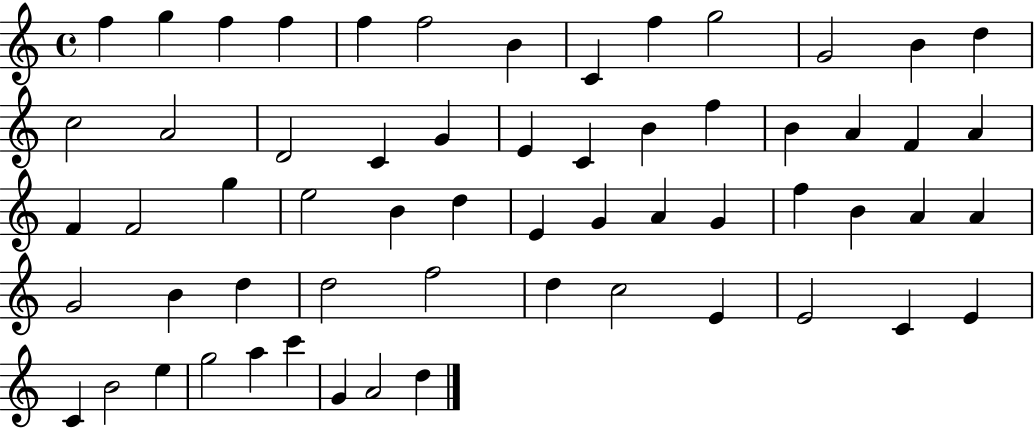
X:1
T:
M:C
L:1/8
K:C
f2 g2 f2 f2 | f2 f4 B2 | C2 f2 g4 | G4 B2 d2 |
c4 A4 | D4 C2 G2 | E2 C2 B2 f2 | B2 A2 F2 A2 |
F2 F4 g2 | e4 B2 d2 | E2 G2 A2 G2 | f2 B2 A2 A2 |
G4 B2 d2 | d4 f4 | d2 c4 E2 | E4 C2 E2 |
C2 B4 e2 | g4 a2 c'2 | G2 A4 d2 |]